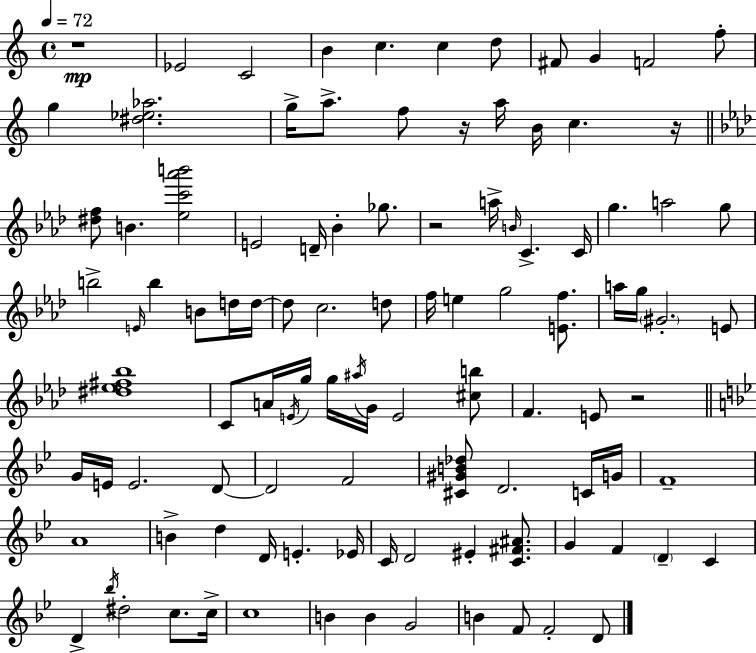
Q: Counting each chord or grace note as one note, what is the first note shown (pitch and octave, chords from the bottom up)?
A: Eb4